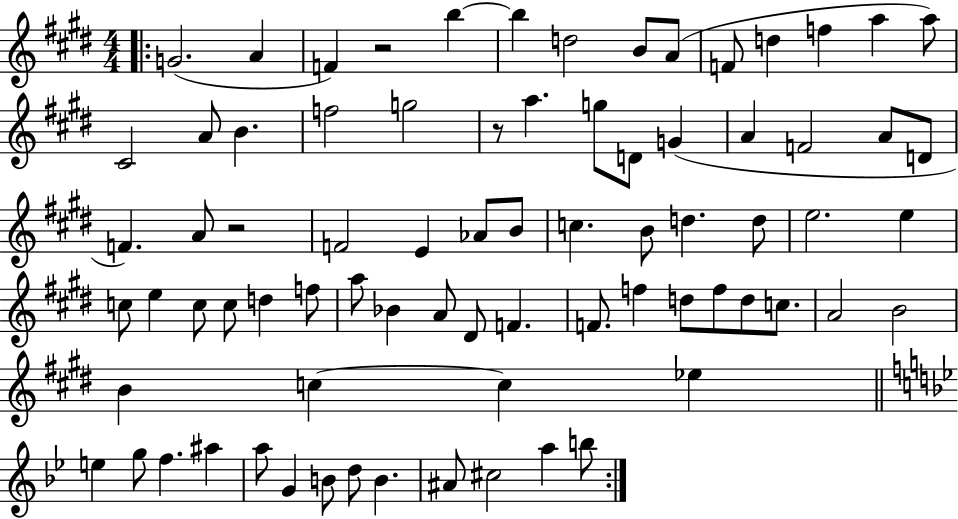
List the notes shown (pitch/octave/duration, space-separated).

G4/h. A4/q F4/q R/h B5/q B5/q D5/h B4/e A4/e F4/e D5/q F5/q A5/q A5/e C#4/h A4/e B4/q. F5/h G5/h R/e A5/q. G5/e D4/e G4/q A4/q F4/h A4/e D4/e F4/q. A4/e R/h F4/h E4/q Ab4/e B4/e C5/q. B4/e D5/q. D5/e E5/h. E5/q C5/e E5/q C5/e C5/e D5/q F5/e A5/e Bb4/q A4/e D#4/e F4/q. F4/e. F5/q D5/e F5/e D5/e C5/e. A4/h B4/h B4/q C5/q C5/q Eb5/q E5/q G5/e F5/q. A#5/q A5/e G4/q B4/e D5/e B4/q. A#4/e C#5/h A5/q B5/e